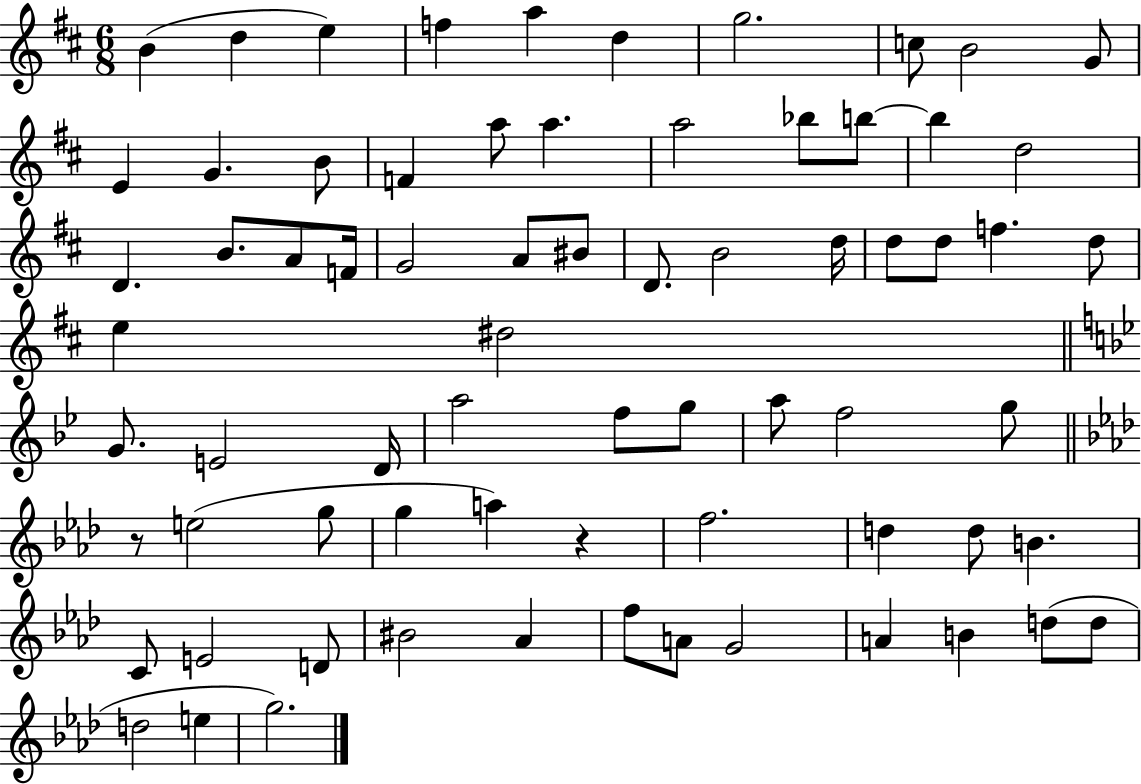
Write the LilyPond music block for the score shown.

{
  \clef treble
  \numericTimeSignature
  \time 6/8
  \key d \major
  b'4( d''4 e''4) | f''4 a''4 d''4 | g''2. | c''8 b'2 g'8 | \break e'4 g'4. b'8 | f'4 a''8 a''4. | a''2 bes''8 b''8~ | b''4 d''2 | \break d'4. b'8. a'8 f'16 | g'2 a'8 bis'8 | d'8. b'2 d''16 | d''8 d''8 f''4. d''8 | \break e''4 dis''2 | \bar "||" \break \key bes \major g'8. e'2 d'16 | a''2 f''8 g''8 | a''8 f''2 g''8 | \bar "||" \break \key aes \major r8 e''2( g''8 | g''4 a''4) r4 | f''2. | d''4 d''8 b'4. | \break c'8 e'2 d'8 | bis'2 aes'4 | f''8 a'8 g'2 | a'4 b'4 d''8( d''8 | \break d''2 e''4 | g''2.) | \bar "|."
}